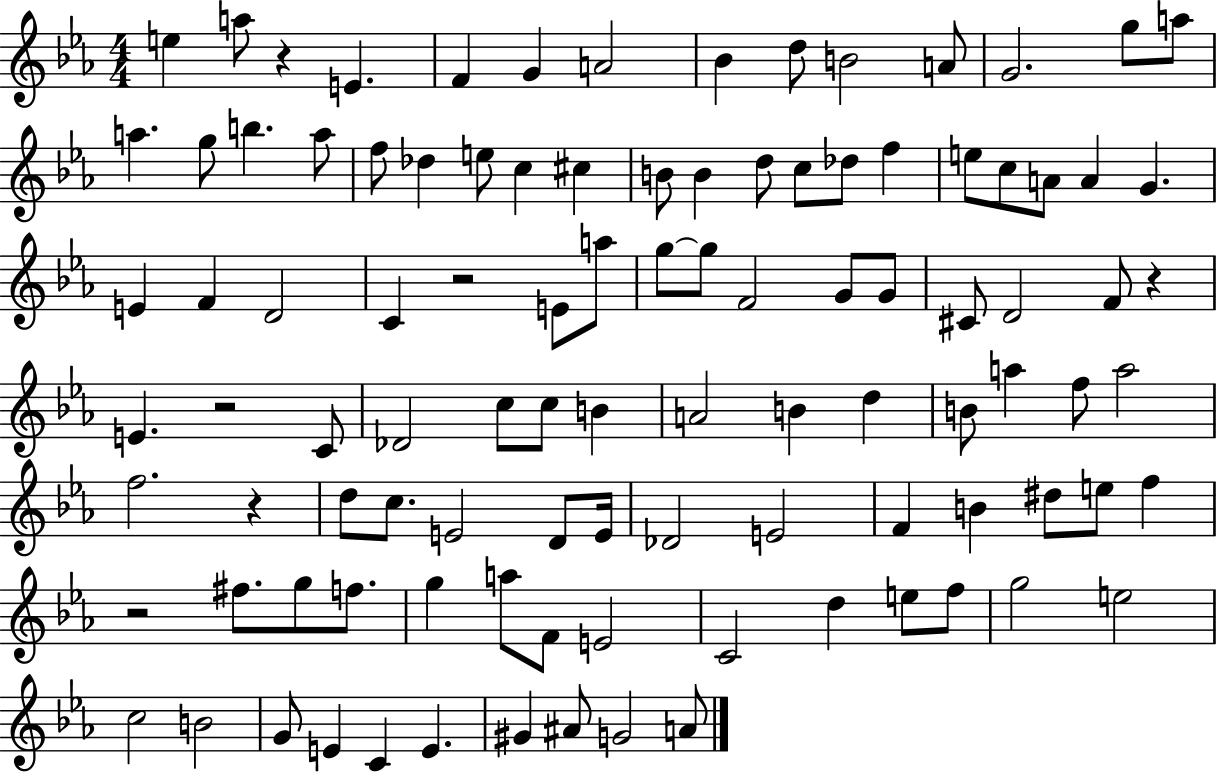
X:1
T:
M:4/4
L:1/8
K:Eb
=e2 =a z2 =E3 | F2 G2 =A4 | B2 d =B4 =A | G6 g =a |
=a3 g =b3 =a | f _d2 =e c2 ^c2 | =B =B2 d c _d f2 | =e c =A =A2 G3 |
=E2 F2 D4 | C2 z4 =E =a | g- g F4 G G | ^C D4 F z2 |
=E3 z4 C | _D4 c c =B2 | =A4 =B2 d2 | =B =a2 f =a4 |
f6 z2 | d c3/2 =E4 D =E/2 | _D4 =E4 | F2 =B2 ^d =e f2 |
z4 ^f3/2 g =f3/2 | g2 =a F =E4 | C4 d2 =e f | g4 =e4 |
c4 =B4 | G =E2 C2 =E3 | ^G2 ^A =G4 =A |]